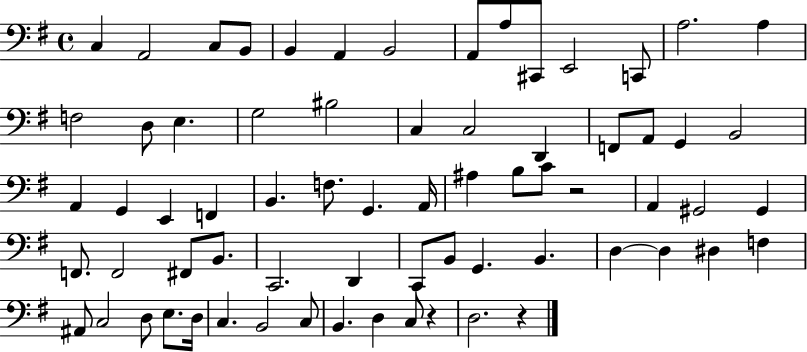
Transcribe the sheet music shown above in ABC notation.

X:1
T:
M:C
L:1/8
K:G clef=bass
C,2 A,,4 C, B,, | B,,2 A,,2 B,,4 | A,, A, ^C,, E,,4 =C,, | A,6 A,2 |
=F,4 D, E,3 | G,4 ^B,4 | C,2 C,4 D,,2 | =F,, A,, G,,2 B,,4 |
A,,2 G,,2 E,,2 =F,,2 | B,,3 =F,3/2 G,,3 A,,/2 | ^A,2 B, C z4 | A,,2 ^G,,4 ^G,,2 |
=F,,3/2 =F,,4 ^F,, B,,3/2 | C,,6 D,,2 | C,, B,, G,,3 B,,3 | D,2- D,2 ^D,2 =F,2 |
^A,, C,4 D, E,3/2 D,/2 | C,3 B,,4 C, | B,,3 D,2 C, z2 | D,6 z2 |]